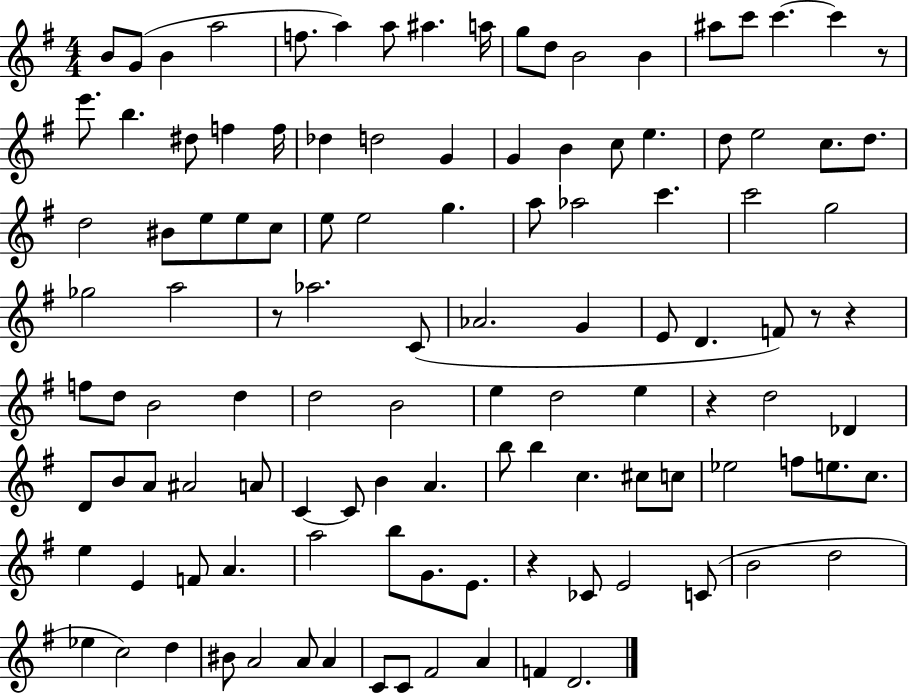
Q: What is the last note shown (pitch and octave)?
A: D4